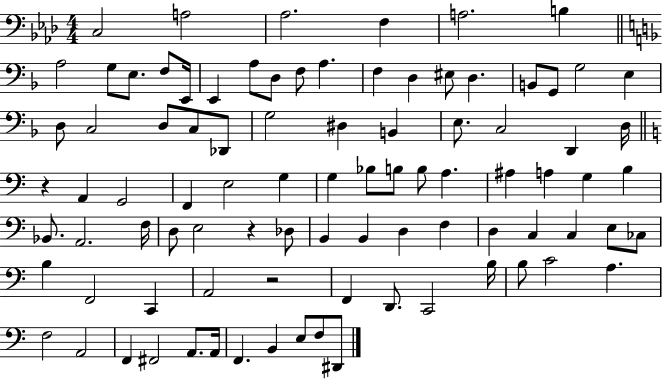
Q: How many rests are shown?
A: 3